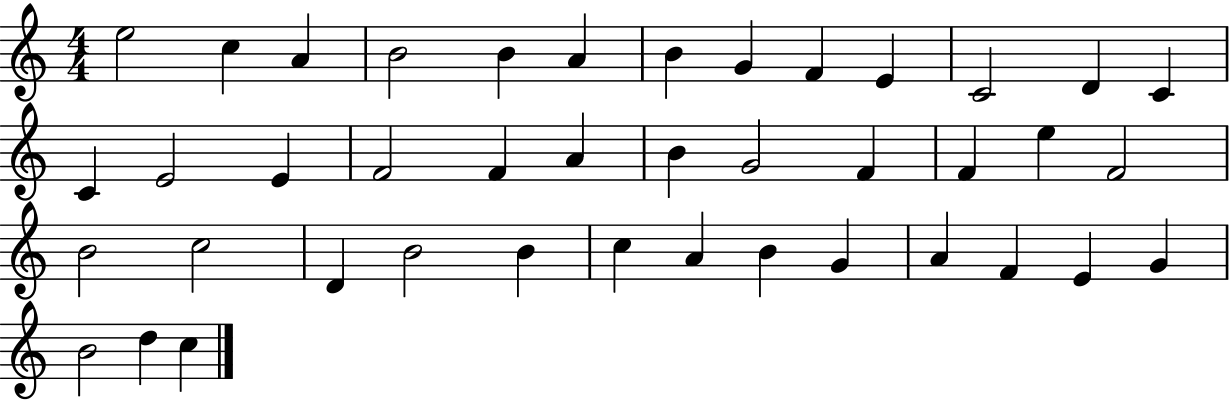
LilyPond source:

{
  \clef treble
  \numericTimeSignature
  \time 4/4
  \key c \major
  e''2 c''4 a'4 | b'2 b'4 a'4 | b'4 g'4 f'4 e'4 | c'2 d'4 c'4 | \break c'4 e'2 e'4 | f'2 f'4 a'4 | b'4 g'2 f'4 | f'4 e''4 f'2 | \break b'2 c''2 | d'4 b'2 b'4 | c''4 a'4 b'4 g'4 | a'4 f'4 e'4 g'4 | \break b'2 d''4 c''4 | \bar "|."
}